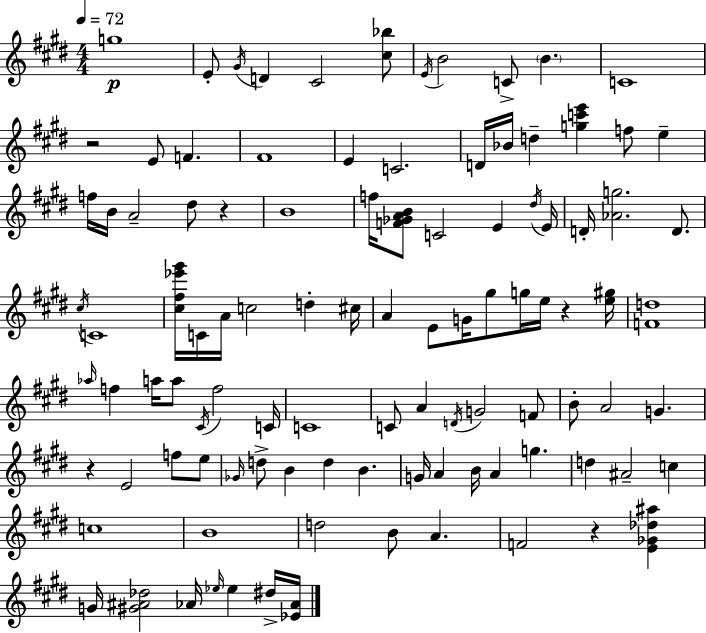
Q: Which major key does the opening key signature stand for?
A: E major